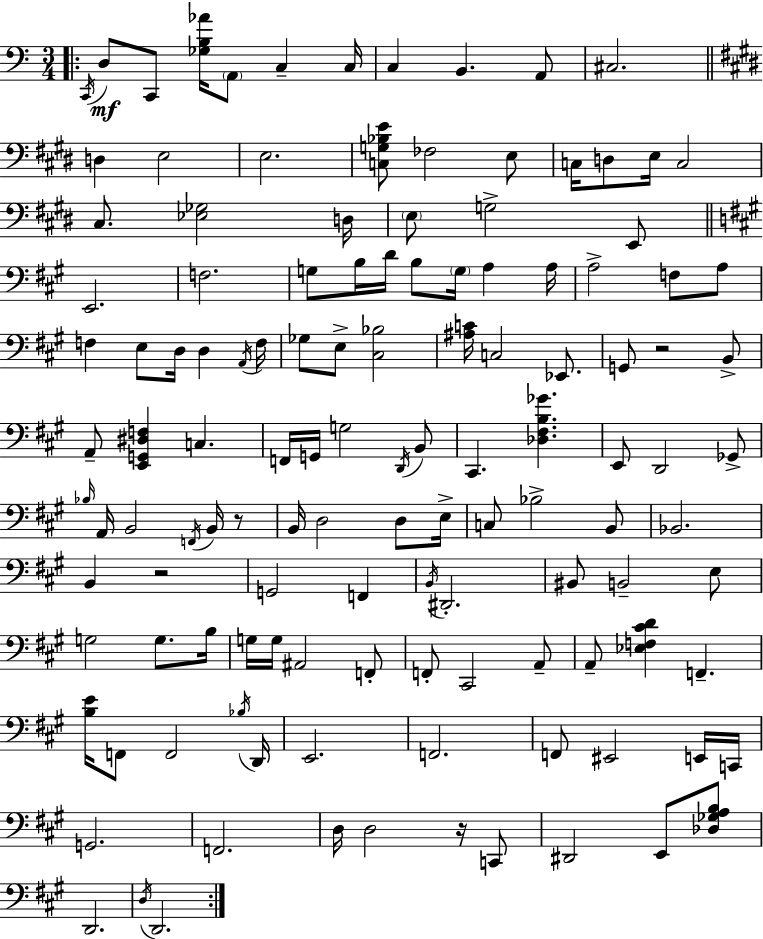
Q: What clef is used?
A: bass